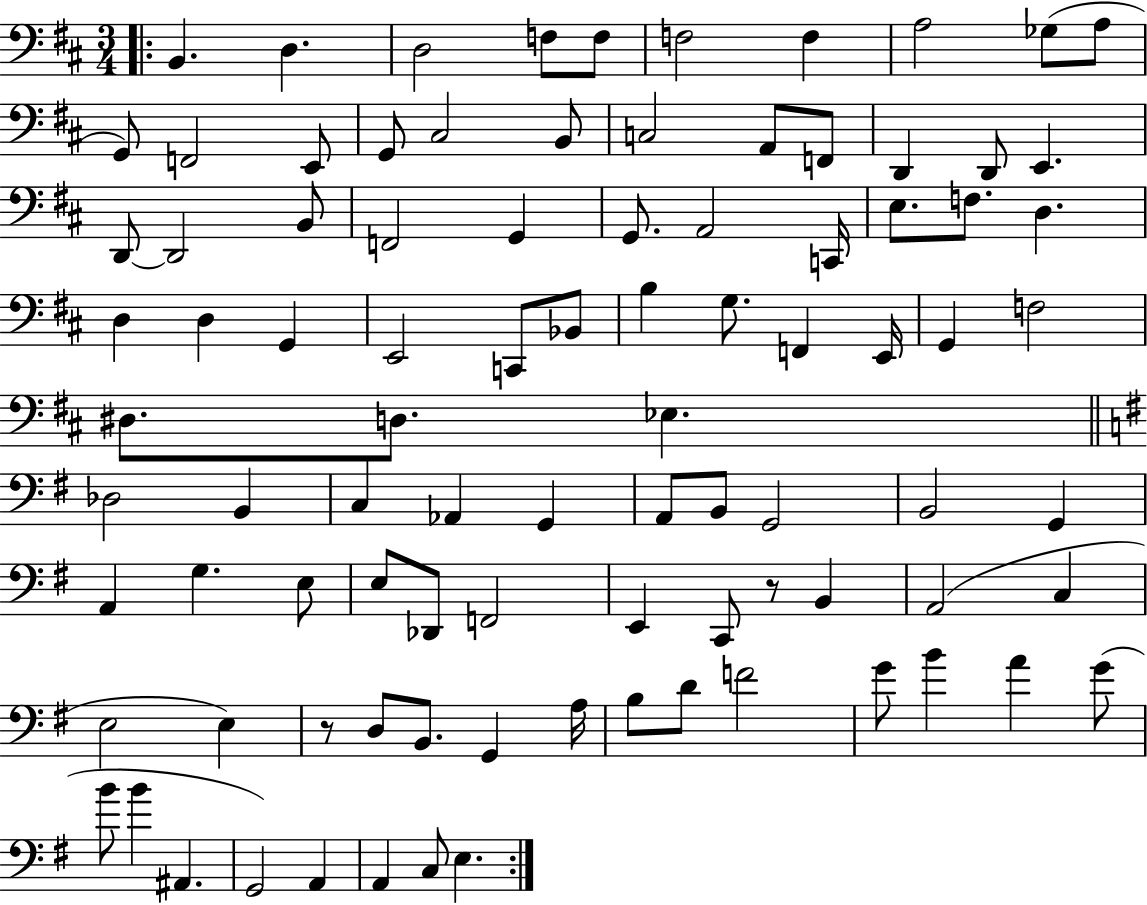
{
  \clef bass
  \numericTimeSignature
  \time 3/4
  \key d \major
  \repeat volta 2 { \bar ".|:" b,4. d4. | d2 f8 f8 | f2 f4 | a2 ges8( a8 | \break g,8) f,2 e,8 | g,8 cis2 b,8 | c2 a,8 f,8 | d,4 d,8 e,4. | \break d,8~ d,2 b,8 | f,2 g,4 | g,8. a,2 c,16 | e8. f8. d4. | \break d4 d4 g,4 | e,2 c,8 bes,8 | b4 g8. f,4 e,16 | g,4 f2 | \break dis8. d8. ees4. | \bar "||" \break \key g \major des2 b,4 | c4 aes,4 g,4 | a,8 b,8 g,2 | b,2 g,4 | \break a,4 g4. e8 | e8 des,8 f,2 | e,4 c,8 r8 b,4 | a,2( c4 | \break e2 e4) | r8 d8 b,8. g,4 a16 | b8 d'8 f'2 | g'8 b'4 a'4 g'8( | \break b'8 b'4 ais,4. | g,2) a,4 | a,4 c8 e4. | }
}